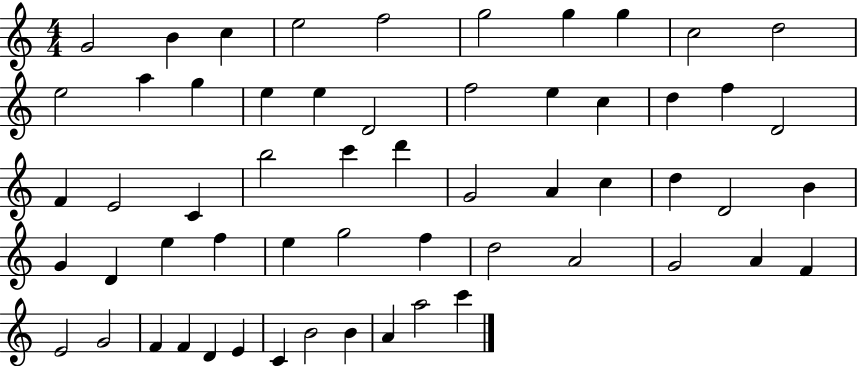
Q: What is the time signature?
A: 4/4